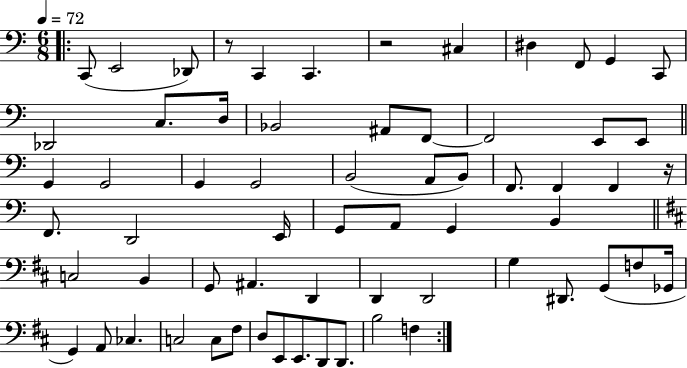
X:1
T:
M:6/8
L:1/8
Q:1/4=72
K:C clef=bass
|: (C,, E,,4 _D,,) | z C,,2 C,,3 | z4 ^C,2 | ^D,2 F,, G,,2 C,, |
_D,,4 C,3/2 =D,/2 | _B,,4 ^A,, F,,- | F,,4 E,, E,, ||
K:C clef=bass
G,,2 G,,4 | G,,2 G,,4 | (B,,4 A,, B,,) | F,,3/2 F,,2 F,,2 z/2 |
F,,3/2 D,,4 E,,/2 | G,, A,, G,,2 B,,2 ||
K:Bm clef=bass
=C,4 B,,2 | G,, ^A,,3 D,,2 | D,,2 D,,4 | G,2 ^D,,3/2 (G,, =F, _G,,/2 |
G,,2) A,, _C,3 | =C,4 =C, F, | D, E,, E,,3/2 D,, D,,3/2 | B,4 =F,2 :|